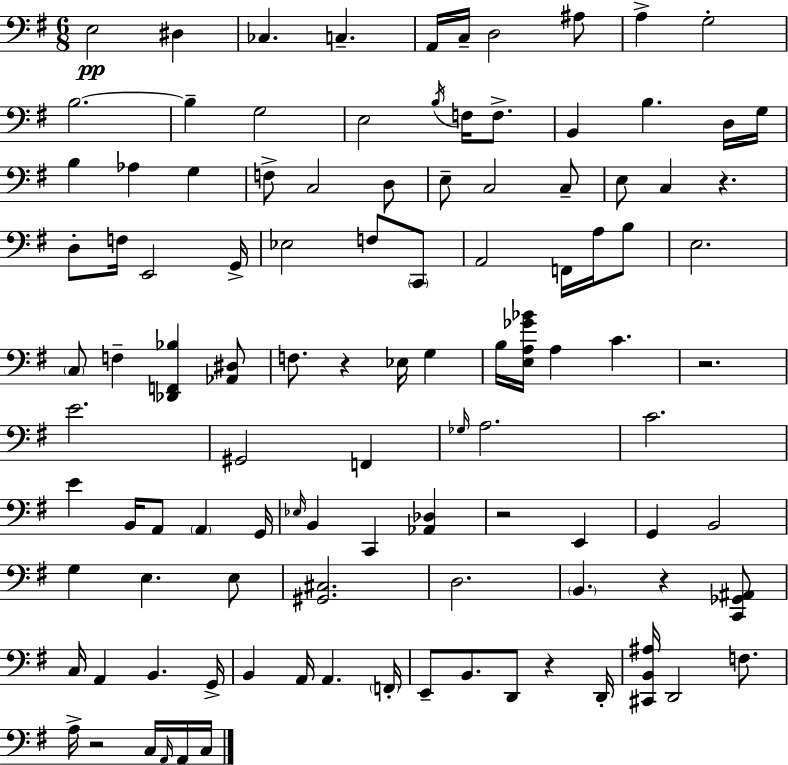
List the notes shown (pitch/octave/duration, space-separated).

E3/h D#3/q Cb3/q. C3/q. A2/s C3/s D3/h A#3/e A3/q G3/h B3/h. B3/q G3/h E3/h {B3/s} F3/s F3/e. B2/q B3/q. D3/s G3/s B3/q Ab3/q G3/q F3/e C3/h D3/e E3/e C3/h C3/e E3/e C3/q R/q. D3/e F3/s E2/h G2/s Eb3/h F3/e C2/e A2/h F2/s A3/s B3/e E3/h. C3/e F3/q [Db2,F2,Bb3]/q [Ab2,D#3]/e F3/e. R/q Eb3/s G3/q B3/s [E3,A3,Gb4,Bb4]/s A3/q C4/q. R/h. E4/h. G#2/h F2/q {Gb3/s} A3/h. C4/h. E4/q B2/s A2/e A2/q G2/s {Eb3/s} B2/q C2/q [Ab2,Db3]/q R/h E2/q G2/q B2/h G3/q E3/q. E3/e [G#2,C#3]/h. D3/h. B2/q. R/q [C2,Gb2,A#2]/e C3/s A2/q B2/q. G2/s B2/q A2/s A2/q. F2/s E2/e B2/e. D2/e R/q D2/s [C#2,B2,A#3]/s D2/h F3/e. A3/s R/h C3/s {A2/s} A2/s C3/s